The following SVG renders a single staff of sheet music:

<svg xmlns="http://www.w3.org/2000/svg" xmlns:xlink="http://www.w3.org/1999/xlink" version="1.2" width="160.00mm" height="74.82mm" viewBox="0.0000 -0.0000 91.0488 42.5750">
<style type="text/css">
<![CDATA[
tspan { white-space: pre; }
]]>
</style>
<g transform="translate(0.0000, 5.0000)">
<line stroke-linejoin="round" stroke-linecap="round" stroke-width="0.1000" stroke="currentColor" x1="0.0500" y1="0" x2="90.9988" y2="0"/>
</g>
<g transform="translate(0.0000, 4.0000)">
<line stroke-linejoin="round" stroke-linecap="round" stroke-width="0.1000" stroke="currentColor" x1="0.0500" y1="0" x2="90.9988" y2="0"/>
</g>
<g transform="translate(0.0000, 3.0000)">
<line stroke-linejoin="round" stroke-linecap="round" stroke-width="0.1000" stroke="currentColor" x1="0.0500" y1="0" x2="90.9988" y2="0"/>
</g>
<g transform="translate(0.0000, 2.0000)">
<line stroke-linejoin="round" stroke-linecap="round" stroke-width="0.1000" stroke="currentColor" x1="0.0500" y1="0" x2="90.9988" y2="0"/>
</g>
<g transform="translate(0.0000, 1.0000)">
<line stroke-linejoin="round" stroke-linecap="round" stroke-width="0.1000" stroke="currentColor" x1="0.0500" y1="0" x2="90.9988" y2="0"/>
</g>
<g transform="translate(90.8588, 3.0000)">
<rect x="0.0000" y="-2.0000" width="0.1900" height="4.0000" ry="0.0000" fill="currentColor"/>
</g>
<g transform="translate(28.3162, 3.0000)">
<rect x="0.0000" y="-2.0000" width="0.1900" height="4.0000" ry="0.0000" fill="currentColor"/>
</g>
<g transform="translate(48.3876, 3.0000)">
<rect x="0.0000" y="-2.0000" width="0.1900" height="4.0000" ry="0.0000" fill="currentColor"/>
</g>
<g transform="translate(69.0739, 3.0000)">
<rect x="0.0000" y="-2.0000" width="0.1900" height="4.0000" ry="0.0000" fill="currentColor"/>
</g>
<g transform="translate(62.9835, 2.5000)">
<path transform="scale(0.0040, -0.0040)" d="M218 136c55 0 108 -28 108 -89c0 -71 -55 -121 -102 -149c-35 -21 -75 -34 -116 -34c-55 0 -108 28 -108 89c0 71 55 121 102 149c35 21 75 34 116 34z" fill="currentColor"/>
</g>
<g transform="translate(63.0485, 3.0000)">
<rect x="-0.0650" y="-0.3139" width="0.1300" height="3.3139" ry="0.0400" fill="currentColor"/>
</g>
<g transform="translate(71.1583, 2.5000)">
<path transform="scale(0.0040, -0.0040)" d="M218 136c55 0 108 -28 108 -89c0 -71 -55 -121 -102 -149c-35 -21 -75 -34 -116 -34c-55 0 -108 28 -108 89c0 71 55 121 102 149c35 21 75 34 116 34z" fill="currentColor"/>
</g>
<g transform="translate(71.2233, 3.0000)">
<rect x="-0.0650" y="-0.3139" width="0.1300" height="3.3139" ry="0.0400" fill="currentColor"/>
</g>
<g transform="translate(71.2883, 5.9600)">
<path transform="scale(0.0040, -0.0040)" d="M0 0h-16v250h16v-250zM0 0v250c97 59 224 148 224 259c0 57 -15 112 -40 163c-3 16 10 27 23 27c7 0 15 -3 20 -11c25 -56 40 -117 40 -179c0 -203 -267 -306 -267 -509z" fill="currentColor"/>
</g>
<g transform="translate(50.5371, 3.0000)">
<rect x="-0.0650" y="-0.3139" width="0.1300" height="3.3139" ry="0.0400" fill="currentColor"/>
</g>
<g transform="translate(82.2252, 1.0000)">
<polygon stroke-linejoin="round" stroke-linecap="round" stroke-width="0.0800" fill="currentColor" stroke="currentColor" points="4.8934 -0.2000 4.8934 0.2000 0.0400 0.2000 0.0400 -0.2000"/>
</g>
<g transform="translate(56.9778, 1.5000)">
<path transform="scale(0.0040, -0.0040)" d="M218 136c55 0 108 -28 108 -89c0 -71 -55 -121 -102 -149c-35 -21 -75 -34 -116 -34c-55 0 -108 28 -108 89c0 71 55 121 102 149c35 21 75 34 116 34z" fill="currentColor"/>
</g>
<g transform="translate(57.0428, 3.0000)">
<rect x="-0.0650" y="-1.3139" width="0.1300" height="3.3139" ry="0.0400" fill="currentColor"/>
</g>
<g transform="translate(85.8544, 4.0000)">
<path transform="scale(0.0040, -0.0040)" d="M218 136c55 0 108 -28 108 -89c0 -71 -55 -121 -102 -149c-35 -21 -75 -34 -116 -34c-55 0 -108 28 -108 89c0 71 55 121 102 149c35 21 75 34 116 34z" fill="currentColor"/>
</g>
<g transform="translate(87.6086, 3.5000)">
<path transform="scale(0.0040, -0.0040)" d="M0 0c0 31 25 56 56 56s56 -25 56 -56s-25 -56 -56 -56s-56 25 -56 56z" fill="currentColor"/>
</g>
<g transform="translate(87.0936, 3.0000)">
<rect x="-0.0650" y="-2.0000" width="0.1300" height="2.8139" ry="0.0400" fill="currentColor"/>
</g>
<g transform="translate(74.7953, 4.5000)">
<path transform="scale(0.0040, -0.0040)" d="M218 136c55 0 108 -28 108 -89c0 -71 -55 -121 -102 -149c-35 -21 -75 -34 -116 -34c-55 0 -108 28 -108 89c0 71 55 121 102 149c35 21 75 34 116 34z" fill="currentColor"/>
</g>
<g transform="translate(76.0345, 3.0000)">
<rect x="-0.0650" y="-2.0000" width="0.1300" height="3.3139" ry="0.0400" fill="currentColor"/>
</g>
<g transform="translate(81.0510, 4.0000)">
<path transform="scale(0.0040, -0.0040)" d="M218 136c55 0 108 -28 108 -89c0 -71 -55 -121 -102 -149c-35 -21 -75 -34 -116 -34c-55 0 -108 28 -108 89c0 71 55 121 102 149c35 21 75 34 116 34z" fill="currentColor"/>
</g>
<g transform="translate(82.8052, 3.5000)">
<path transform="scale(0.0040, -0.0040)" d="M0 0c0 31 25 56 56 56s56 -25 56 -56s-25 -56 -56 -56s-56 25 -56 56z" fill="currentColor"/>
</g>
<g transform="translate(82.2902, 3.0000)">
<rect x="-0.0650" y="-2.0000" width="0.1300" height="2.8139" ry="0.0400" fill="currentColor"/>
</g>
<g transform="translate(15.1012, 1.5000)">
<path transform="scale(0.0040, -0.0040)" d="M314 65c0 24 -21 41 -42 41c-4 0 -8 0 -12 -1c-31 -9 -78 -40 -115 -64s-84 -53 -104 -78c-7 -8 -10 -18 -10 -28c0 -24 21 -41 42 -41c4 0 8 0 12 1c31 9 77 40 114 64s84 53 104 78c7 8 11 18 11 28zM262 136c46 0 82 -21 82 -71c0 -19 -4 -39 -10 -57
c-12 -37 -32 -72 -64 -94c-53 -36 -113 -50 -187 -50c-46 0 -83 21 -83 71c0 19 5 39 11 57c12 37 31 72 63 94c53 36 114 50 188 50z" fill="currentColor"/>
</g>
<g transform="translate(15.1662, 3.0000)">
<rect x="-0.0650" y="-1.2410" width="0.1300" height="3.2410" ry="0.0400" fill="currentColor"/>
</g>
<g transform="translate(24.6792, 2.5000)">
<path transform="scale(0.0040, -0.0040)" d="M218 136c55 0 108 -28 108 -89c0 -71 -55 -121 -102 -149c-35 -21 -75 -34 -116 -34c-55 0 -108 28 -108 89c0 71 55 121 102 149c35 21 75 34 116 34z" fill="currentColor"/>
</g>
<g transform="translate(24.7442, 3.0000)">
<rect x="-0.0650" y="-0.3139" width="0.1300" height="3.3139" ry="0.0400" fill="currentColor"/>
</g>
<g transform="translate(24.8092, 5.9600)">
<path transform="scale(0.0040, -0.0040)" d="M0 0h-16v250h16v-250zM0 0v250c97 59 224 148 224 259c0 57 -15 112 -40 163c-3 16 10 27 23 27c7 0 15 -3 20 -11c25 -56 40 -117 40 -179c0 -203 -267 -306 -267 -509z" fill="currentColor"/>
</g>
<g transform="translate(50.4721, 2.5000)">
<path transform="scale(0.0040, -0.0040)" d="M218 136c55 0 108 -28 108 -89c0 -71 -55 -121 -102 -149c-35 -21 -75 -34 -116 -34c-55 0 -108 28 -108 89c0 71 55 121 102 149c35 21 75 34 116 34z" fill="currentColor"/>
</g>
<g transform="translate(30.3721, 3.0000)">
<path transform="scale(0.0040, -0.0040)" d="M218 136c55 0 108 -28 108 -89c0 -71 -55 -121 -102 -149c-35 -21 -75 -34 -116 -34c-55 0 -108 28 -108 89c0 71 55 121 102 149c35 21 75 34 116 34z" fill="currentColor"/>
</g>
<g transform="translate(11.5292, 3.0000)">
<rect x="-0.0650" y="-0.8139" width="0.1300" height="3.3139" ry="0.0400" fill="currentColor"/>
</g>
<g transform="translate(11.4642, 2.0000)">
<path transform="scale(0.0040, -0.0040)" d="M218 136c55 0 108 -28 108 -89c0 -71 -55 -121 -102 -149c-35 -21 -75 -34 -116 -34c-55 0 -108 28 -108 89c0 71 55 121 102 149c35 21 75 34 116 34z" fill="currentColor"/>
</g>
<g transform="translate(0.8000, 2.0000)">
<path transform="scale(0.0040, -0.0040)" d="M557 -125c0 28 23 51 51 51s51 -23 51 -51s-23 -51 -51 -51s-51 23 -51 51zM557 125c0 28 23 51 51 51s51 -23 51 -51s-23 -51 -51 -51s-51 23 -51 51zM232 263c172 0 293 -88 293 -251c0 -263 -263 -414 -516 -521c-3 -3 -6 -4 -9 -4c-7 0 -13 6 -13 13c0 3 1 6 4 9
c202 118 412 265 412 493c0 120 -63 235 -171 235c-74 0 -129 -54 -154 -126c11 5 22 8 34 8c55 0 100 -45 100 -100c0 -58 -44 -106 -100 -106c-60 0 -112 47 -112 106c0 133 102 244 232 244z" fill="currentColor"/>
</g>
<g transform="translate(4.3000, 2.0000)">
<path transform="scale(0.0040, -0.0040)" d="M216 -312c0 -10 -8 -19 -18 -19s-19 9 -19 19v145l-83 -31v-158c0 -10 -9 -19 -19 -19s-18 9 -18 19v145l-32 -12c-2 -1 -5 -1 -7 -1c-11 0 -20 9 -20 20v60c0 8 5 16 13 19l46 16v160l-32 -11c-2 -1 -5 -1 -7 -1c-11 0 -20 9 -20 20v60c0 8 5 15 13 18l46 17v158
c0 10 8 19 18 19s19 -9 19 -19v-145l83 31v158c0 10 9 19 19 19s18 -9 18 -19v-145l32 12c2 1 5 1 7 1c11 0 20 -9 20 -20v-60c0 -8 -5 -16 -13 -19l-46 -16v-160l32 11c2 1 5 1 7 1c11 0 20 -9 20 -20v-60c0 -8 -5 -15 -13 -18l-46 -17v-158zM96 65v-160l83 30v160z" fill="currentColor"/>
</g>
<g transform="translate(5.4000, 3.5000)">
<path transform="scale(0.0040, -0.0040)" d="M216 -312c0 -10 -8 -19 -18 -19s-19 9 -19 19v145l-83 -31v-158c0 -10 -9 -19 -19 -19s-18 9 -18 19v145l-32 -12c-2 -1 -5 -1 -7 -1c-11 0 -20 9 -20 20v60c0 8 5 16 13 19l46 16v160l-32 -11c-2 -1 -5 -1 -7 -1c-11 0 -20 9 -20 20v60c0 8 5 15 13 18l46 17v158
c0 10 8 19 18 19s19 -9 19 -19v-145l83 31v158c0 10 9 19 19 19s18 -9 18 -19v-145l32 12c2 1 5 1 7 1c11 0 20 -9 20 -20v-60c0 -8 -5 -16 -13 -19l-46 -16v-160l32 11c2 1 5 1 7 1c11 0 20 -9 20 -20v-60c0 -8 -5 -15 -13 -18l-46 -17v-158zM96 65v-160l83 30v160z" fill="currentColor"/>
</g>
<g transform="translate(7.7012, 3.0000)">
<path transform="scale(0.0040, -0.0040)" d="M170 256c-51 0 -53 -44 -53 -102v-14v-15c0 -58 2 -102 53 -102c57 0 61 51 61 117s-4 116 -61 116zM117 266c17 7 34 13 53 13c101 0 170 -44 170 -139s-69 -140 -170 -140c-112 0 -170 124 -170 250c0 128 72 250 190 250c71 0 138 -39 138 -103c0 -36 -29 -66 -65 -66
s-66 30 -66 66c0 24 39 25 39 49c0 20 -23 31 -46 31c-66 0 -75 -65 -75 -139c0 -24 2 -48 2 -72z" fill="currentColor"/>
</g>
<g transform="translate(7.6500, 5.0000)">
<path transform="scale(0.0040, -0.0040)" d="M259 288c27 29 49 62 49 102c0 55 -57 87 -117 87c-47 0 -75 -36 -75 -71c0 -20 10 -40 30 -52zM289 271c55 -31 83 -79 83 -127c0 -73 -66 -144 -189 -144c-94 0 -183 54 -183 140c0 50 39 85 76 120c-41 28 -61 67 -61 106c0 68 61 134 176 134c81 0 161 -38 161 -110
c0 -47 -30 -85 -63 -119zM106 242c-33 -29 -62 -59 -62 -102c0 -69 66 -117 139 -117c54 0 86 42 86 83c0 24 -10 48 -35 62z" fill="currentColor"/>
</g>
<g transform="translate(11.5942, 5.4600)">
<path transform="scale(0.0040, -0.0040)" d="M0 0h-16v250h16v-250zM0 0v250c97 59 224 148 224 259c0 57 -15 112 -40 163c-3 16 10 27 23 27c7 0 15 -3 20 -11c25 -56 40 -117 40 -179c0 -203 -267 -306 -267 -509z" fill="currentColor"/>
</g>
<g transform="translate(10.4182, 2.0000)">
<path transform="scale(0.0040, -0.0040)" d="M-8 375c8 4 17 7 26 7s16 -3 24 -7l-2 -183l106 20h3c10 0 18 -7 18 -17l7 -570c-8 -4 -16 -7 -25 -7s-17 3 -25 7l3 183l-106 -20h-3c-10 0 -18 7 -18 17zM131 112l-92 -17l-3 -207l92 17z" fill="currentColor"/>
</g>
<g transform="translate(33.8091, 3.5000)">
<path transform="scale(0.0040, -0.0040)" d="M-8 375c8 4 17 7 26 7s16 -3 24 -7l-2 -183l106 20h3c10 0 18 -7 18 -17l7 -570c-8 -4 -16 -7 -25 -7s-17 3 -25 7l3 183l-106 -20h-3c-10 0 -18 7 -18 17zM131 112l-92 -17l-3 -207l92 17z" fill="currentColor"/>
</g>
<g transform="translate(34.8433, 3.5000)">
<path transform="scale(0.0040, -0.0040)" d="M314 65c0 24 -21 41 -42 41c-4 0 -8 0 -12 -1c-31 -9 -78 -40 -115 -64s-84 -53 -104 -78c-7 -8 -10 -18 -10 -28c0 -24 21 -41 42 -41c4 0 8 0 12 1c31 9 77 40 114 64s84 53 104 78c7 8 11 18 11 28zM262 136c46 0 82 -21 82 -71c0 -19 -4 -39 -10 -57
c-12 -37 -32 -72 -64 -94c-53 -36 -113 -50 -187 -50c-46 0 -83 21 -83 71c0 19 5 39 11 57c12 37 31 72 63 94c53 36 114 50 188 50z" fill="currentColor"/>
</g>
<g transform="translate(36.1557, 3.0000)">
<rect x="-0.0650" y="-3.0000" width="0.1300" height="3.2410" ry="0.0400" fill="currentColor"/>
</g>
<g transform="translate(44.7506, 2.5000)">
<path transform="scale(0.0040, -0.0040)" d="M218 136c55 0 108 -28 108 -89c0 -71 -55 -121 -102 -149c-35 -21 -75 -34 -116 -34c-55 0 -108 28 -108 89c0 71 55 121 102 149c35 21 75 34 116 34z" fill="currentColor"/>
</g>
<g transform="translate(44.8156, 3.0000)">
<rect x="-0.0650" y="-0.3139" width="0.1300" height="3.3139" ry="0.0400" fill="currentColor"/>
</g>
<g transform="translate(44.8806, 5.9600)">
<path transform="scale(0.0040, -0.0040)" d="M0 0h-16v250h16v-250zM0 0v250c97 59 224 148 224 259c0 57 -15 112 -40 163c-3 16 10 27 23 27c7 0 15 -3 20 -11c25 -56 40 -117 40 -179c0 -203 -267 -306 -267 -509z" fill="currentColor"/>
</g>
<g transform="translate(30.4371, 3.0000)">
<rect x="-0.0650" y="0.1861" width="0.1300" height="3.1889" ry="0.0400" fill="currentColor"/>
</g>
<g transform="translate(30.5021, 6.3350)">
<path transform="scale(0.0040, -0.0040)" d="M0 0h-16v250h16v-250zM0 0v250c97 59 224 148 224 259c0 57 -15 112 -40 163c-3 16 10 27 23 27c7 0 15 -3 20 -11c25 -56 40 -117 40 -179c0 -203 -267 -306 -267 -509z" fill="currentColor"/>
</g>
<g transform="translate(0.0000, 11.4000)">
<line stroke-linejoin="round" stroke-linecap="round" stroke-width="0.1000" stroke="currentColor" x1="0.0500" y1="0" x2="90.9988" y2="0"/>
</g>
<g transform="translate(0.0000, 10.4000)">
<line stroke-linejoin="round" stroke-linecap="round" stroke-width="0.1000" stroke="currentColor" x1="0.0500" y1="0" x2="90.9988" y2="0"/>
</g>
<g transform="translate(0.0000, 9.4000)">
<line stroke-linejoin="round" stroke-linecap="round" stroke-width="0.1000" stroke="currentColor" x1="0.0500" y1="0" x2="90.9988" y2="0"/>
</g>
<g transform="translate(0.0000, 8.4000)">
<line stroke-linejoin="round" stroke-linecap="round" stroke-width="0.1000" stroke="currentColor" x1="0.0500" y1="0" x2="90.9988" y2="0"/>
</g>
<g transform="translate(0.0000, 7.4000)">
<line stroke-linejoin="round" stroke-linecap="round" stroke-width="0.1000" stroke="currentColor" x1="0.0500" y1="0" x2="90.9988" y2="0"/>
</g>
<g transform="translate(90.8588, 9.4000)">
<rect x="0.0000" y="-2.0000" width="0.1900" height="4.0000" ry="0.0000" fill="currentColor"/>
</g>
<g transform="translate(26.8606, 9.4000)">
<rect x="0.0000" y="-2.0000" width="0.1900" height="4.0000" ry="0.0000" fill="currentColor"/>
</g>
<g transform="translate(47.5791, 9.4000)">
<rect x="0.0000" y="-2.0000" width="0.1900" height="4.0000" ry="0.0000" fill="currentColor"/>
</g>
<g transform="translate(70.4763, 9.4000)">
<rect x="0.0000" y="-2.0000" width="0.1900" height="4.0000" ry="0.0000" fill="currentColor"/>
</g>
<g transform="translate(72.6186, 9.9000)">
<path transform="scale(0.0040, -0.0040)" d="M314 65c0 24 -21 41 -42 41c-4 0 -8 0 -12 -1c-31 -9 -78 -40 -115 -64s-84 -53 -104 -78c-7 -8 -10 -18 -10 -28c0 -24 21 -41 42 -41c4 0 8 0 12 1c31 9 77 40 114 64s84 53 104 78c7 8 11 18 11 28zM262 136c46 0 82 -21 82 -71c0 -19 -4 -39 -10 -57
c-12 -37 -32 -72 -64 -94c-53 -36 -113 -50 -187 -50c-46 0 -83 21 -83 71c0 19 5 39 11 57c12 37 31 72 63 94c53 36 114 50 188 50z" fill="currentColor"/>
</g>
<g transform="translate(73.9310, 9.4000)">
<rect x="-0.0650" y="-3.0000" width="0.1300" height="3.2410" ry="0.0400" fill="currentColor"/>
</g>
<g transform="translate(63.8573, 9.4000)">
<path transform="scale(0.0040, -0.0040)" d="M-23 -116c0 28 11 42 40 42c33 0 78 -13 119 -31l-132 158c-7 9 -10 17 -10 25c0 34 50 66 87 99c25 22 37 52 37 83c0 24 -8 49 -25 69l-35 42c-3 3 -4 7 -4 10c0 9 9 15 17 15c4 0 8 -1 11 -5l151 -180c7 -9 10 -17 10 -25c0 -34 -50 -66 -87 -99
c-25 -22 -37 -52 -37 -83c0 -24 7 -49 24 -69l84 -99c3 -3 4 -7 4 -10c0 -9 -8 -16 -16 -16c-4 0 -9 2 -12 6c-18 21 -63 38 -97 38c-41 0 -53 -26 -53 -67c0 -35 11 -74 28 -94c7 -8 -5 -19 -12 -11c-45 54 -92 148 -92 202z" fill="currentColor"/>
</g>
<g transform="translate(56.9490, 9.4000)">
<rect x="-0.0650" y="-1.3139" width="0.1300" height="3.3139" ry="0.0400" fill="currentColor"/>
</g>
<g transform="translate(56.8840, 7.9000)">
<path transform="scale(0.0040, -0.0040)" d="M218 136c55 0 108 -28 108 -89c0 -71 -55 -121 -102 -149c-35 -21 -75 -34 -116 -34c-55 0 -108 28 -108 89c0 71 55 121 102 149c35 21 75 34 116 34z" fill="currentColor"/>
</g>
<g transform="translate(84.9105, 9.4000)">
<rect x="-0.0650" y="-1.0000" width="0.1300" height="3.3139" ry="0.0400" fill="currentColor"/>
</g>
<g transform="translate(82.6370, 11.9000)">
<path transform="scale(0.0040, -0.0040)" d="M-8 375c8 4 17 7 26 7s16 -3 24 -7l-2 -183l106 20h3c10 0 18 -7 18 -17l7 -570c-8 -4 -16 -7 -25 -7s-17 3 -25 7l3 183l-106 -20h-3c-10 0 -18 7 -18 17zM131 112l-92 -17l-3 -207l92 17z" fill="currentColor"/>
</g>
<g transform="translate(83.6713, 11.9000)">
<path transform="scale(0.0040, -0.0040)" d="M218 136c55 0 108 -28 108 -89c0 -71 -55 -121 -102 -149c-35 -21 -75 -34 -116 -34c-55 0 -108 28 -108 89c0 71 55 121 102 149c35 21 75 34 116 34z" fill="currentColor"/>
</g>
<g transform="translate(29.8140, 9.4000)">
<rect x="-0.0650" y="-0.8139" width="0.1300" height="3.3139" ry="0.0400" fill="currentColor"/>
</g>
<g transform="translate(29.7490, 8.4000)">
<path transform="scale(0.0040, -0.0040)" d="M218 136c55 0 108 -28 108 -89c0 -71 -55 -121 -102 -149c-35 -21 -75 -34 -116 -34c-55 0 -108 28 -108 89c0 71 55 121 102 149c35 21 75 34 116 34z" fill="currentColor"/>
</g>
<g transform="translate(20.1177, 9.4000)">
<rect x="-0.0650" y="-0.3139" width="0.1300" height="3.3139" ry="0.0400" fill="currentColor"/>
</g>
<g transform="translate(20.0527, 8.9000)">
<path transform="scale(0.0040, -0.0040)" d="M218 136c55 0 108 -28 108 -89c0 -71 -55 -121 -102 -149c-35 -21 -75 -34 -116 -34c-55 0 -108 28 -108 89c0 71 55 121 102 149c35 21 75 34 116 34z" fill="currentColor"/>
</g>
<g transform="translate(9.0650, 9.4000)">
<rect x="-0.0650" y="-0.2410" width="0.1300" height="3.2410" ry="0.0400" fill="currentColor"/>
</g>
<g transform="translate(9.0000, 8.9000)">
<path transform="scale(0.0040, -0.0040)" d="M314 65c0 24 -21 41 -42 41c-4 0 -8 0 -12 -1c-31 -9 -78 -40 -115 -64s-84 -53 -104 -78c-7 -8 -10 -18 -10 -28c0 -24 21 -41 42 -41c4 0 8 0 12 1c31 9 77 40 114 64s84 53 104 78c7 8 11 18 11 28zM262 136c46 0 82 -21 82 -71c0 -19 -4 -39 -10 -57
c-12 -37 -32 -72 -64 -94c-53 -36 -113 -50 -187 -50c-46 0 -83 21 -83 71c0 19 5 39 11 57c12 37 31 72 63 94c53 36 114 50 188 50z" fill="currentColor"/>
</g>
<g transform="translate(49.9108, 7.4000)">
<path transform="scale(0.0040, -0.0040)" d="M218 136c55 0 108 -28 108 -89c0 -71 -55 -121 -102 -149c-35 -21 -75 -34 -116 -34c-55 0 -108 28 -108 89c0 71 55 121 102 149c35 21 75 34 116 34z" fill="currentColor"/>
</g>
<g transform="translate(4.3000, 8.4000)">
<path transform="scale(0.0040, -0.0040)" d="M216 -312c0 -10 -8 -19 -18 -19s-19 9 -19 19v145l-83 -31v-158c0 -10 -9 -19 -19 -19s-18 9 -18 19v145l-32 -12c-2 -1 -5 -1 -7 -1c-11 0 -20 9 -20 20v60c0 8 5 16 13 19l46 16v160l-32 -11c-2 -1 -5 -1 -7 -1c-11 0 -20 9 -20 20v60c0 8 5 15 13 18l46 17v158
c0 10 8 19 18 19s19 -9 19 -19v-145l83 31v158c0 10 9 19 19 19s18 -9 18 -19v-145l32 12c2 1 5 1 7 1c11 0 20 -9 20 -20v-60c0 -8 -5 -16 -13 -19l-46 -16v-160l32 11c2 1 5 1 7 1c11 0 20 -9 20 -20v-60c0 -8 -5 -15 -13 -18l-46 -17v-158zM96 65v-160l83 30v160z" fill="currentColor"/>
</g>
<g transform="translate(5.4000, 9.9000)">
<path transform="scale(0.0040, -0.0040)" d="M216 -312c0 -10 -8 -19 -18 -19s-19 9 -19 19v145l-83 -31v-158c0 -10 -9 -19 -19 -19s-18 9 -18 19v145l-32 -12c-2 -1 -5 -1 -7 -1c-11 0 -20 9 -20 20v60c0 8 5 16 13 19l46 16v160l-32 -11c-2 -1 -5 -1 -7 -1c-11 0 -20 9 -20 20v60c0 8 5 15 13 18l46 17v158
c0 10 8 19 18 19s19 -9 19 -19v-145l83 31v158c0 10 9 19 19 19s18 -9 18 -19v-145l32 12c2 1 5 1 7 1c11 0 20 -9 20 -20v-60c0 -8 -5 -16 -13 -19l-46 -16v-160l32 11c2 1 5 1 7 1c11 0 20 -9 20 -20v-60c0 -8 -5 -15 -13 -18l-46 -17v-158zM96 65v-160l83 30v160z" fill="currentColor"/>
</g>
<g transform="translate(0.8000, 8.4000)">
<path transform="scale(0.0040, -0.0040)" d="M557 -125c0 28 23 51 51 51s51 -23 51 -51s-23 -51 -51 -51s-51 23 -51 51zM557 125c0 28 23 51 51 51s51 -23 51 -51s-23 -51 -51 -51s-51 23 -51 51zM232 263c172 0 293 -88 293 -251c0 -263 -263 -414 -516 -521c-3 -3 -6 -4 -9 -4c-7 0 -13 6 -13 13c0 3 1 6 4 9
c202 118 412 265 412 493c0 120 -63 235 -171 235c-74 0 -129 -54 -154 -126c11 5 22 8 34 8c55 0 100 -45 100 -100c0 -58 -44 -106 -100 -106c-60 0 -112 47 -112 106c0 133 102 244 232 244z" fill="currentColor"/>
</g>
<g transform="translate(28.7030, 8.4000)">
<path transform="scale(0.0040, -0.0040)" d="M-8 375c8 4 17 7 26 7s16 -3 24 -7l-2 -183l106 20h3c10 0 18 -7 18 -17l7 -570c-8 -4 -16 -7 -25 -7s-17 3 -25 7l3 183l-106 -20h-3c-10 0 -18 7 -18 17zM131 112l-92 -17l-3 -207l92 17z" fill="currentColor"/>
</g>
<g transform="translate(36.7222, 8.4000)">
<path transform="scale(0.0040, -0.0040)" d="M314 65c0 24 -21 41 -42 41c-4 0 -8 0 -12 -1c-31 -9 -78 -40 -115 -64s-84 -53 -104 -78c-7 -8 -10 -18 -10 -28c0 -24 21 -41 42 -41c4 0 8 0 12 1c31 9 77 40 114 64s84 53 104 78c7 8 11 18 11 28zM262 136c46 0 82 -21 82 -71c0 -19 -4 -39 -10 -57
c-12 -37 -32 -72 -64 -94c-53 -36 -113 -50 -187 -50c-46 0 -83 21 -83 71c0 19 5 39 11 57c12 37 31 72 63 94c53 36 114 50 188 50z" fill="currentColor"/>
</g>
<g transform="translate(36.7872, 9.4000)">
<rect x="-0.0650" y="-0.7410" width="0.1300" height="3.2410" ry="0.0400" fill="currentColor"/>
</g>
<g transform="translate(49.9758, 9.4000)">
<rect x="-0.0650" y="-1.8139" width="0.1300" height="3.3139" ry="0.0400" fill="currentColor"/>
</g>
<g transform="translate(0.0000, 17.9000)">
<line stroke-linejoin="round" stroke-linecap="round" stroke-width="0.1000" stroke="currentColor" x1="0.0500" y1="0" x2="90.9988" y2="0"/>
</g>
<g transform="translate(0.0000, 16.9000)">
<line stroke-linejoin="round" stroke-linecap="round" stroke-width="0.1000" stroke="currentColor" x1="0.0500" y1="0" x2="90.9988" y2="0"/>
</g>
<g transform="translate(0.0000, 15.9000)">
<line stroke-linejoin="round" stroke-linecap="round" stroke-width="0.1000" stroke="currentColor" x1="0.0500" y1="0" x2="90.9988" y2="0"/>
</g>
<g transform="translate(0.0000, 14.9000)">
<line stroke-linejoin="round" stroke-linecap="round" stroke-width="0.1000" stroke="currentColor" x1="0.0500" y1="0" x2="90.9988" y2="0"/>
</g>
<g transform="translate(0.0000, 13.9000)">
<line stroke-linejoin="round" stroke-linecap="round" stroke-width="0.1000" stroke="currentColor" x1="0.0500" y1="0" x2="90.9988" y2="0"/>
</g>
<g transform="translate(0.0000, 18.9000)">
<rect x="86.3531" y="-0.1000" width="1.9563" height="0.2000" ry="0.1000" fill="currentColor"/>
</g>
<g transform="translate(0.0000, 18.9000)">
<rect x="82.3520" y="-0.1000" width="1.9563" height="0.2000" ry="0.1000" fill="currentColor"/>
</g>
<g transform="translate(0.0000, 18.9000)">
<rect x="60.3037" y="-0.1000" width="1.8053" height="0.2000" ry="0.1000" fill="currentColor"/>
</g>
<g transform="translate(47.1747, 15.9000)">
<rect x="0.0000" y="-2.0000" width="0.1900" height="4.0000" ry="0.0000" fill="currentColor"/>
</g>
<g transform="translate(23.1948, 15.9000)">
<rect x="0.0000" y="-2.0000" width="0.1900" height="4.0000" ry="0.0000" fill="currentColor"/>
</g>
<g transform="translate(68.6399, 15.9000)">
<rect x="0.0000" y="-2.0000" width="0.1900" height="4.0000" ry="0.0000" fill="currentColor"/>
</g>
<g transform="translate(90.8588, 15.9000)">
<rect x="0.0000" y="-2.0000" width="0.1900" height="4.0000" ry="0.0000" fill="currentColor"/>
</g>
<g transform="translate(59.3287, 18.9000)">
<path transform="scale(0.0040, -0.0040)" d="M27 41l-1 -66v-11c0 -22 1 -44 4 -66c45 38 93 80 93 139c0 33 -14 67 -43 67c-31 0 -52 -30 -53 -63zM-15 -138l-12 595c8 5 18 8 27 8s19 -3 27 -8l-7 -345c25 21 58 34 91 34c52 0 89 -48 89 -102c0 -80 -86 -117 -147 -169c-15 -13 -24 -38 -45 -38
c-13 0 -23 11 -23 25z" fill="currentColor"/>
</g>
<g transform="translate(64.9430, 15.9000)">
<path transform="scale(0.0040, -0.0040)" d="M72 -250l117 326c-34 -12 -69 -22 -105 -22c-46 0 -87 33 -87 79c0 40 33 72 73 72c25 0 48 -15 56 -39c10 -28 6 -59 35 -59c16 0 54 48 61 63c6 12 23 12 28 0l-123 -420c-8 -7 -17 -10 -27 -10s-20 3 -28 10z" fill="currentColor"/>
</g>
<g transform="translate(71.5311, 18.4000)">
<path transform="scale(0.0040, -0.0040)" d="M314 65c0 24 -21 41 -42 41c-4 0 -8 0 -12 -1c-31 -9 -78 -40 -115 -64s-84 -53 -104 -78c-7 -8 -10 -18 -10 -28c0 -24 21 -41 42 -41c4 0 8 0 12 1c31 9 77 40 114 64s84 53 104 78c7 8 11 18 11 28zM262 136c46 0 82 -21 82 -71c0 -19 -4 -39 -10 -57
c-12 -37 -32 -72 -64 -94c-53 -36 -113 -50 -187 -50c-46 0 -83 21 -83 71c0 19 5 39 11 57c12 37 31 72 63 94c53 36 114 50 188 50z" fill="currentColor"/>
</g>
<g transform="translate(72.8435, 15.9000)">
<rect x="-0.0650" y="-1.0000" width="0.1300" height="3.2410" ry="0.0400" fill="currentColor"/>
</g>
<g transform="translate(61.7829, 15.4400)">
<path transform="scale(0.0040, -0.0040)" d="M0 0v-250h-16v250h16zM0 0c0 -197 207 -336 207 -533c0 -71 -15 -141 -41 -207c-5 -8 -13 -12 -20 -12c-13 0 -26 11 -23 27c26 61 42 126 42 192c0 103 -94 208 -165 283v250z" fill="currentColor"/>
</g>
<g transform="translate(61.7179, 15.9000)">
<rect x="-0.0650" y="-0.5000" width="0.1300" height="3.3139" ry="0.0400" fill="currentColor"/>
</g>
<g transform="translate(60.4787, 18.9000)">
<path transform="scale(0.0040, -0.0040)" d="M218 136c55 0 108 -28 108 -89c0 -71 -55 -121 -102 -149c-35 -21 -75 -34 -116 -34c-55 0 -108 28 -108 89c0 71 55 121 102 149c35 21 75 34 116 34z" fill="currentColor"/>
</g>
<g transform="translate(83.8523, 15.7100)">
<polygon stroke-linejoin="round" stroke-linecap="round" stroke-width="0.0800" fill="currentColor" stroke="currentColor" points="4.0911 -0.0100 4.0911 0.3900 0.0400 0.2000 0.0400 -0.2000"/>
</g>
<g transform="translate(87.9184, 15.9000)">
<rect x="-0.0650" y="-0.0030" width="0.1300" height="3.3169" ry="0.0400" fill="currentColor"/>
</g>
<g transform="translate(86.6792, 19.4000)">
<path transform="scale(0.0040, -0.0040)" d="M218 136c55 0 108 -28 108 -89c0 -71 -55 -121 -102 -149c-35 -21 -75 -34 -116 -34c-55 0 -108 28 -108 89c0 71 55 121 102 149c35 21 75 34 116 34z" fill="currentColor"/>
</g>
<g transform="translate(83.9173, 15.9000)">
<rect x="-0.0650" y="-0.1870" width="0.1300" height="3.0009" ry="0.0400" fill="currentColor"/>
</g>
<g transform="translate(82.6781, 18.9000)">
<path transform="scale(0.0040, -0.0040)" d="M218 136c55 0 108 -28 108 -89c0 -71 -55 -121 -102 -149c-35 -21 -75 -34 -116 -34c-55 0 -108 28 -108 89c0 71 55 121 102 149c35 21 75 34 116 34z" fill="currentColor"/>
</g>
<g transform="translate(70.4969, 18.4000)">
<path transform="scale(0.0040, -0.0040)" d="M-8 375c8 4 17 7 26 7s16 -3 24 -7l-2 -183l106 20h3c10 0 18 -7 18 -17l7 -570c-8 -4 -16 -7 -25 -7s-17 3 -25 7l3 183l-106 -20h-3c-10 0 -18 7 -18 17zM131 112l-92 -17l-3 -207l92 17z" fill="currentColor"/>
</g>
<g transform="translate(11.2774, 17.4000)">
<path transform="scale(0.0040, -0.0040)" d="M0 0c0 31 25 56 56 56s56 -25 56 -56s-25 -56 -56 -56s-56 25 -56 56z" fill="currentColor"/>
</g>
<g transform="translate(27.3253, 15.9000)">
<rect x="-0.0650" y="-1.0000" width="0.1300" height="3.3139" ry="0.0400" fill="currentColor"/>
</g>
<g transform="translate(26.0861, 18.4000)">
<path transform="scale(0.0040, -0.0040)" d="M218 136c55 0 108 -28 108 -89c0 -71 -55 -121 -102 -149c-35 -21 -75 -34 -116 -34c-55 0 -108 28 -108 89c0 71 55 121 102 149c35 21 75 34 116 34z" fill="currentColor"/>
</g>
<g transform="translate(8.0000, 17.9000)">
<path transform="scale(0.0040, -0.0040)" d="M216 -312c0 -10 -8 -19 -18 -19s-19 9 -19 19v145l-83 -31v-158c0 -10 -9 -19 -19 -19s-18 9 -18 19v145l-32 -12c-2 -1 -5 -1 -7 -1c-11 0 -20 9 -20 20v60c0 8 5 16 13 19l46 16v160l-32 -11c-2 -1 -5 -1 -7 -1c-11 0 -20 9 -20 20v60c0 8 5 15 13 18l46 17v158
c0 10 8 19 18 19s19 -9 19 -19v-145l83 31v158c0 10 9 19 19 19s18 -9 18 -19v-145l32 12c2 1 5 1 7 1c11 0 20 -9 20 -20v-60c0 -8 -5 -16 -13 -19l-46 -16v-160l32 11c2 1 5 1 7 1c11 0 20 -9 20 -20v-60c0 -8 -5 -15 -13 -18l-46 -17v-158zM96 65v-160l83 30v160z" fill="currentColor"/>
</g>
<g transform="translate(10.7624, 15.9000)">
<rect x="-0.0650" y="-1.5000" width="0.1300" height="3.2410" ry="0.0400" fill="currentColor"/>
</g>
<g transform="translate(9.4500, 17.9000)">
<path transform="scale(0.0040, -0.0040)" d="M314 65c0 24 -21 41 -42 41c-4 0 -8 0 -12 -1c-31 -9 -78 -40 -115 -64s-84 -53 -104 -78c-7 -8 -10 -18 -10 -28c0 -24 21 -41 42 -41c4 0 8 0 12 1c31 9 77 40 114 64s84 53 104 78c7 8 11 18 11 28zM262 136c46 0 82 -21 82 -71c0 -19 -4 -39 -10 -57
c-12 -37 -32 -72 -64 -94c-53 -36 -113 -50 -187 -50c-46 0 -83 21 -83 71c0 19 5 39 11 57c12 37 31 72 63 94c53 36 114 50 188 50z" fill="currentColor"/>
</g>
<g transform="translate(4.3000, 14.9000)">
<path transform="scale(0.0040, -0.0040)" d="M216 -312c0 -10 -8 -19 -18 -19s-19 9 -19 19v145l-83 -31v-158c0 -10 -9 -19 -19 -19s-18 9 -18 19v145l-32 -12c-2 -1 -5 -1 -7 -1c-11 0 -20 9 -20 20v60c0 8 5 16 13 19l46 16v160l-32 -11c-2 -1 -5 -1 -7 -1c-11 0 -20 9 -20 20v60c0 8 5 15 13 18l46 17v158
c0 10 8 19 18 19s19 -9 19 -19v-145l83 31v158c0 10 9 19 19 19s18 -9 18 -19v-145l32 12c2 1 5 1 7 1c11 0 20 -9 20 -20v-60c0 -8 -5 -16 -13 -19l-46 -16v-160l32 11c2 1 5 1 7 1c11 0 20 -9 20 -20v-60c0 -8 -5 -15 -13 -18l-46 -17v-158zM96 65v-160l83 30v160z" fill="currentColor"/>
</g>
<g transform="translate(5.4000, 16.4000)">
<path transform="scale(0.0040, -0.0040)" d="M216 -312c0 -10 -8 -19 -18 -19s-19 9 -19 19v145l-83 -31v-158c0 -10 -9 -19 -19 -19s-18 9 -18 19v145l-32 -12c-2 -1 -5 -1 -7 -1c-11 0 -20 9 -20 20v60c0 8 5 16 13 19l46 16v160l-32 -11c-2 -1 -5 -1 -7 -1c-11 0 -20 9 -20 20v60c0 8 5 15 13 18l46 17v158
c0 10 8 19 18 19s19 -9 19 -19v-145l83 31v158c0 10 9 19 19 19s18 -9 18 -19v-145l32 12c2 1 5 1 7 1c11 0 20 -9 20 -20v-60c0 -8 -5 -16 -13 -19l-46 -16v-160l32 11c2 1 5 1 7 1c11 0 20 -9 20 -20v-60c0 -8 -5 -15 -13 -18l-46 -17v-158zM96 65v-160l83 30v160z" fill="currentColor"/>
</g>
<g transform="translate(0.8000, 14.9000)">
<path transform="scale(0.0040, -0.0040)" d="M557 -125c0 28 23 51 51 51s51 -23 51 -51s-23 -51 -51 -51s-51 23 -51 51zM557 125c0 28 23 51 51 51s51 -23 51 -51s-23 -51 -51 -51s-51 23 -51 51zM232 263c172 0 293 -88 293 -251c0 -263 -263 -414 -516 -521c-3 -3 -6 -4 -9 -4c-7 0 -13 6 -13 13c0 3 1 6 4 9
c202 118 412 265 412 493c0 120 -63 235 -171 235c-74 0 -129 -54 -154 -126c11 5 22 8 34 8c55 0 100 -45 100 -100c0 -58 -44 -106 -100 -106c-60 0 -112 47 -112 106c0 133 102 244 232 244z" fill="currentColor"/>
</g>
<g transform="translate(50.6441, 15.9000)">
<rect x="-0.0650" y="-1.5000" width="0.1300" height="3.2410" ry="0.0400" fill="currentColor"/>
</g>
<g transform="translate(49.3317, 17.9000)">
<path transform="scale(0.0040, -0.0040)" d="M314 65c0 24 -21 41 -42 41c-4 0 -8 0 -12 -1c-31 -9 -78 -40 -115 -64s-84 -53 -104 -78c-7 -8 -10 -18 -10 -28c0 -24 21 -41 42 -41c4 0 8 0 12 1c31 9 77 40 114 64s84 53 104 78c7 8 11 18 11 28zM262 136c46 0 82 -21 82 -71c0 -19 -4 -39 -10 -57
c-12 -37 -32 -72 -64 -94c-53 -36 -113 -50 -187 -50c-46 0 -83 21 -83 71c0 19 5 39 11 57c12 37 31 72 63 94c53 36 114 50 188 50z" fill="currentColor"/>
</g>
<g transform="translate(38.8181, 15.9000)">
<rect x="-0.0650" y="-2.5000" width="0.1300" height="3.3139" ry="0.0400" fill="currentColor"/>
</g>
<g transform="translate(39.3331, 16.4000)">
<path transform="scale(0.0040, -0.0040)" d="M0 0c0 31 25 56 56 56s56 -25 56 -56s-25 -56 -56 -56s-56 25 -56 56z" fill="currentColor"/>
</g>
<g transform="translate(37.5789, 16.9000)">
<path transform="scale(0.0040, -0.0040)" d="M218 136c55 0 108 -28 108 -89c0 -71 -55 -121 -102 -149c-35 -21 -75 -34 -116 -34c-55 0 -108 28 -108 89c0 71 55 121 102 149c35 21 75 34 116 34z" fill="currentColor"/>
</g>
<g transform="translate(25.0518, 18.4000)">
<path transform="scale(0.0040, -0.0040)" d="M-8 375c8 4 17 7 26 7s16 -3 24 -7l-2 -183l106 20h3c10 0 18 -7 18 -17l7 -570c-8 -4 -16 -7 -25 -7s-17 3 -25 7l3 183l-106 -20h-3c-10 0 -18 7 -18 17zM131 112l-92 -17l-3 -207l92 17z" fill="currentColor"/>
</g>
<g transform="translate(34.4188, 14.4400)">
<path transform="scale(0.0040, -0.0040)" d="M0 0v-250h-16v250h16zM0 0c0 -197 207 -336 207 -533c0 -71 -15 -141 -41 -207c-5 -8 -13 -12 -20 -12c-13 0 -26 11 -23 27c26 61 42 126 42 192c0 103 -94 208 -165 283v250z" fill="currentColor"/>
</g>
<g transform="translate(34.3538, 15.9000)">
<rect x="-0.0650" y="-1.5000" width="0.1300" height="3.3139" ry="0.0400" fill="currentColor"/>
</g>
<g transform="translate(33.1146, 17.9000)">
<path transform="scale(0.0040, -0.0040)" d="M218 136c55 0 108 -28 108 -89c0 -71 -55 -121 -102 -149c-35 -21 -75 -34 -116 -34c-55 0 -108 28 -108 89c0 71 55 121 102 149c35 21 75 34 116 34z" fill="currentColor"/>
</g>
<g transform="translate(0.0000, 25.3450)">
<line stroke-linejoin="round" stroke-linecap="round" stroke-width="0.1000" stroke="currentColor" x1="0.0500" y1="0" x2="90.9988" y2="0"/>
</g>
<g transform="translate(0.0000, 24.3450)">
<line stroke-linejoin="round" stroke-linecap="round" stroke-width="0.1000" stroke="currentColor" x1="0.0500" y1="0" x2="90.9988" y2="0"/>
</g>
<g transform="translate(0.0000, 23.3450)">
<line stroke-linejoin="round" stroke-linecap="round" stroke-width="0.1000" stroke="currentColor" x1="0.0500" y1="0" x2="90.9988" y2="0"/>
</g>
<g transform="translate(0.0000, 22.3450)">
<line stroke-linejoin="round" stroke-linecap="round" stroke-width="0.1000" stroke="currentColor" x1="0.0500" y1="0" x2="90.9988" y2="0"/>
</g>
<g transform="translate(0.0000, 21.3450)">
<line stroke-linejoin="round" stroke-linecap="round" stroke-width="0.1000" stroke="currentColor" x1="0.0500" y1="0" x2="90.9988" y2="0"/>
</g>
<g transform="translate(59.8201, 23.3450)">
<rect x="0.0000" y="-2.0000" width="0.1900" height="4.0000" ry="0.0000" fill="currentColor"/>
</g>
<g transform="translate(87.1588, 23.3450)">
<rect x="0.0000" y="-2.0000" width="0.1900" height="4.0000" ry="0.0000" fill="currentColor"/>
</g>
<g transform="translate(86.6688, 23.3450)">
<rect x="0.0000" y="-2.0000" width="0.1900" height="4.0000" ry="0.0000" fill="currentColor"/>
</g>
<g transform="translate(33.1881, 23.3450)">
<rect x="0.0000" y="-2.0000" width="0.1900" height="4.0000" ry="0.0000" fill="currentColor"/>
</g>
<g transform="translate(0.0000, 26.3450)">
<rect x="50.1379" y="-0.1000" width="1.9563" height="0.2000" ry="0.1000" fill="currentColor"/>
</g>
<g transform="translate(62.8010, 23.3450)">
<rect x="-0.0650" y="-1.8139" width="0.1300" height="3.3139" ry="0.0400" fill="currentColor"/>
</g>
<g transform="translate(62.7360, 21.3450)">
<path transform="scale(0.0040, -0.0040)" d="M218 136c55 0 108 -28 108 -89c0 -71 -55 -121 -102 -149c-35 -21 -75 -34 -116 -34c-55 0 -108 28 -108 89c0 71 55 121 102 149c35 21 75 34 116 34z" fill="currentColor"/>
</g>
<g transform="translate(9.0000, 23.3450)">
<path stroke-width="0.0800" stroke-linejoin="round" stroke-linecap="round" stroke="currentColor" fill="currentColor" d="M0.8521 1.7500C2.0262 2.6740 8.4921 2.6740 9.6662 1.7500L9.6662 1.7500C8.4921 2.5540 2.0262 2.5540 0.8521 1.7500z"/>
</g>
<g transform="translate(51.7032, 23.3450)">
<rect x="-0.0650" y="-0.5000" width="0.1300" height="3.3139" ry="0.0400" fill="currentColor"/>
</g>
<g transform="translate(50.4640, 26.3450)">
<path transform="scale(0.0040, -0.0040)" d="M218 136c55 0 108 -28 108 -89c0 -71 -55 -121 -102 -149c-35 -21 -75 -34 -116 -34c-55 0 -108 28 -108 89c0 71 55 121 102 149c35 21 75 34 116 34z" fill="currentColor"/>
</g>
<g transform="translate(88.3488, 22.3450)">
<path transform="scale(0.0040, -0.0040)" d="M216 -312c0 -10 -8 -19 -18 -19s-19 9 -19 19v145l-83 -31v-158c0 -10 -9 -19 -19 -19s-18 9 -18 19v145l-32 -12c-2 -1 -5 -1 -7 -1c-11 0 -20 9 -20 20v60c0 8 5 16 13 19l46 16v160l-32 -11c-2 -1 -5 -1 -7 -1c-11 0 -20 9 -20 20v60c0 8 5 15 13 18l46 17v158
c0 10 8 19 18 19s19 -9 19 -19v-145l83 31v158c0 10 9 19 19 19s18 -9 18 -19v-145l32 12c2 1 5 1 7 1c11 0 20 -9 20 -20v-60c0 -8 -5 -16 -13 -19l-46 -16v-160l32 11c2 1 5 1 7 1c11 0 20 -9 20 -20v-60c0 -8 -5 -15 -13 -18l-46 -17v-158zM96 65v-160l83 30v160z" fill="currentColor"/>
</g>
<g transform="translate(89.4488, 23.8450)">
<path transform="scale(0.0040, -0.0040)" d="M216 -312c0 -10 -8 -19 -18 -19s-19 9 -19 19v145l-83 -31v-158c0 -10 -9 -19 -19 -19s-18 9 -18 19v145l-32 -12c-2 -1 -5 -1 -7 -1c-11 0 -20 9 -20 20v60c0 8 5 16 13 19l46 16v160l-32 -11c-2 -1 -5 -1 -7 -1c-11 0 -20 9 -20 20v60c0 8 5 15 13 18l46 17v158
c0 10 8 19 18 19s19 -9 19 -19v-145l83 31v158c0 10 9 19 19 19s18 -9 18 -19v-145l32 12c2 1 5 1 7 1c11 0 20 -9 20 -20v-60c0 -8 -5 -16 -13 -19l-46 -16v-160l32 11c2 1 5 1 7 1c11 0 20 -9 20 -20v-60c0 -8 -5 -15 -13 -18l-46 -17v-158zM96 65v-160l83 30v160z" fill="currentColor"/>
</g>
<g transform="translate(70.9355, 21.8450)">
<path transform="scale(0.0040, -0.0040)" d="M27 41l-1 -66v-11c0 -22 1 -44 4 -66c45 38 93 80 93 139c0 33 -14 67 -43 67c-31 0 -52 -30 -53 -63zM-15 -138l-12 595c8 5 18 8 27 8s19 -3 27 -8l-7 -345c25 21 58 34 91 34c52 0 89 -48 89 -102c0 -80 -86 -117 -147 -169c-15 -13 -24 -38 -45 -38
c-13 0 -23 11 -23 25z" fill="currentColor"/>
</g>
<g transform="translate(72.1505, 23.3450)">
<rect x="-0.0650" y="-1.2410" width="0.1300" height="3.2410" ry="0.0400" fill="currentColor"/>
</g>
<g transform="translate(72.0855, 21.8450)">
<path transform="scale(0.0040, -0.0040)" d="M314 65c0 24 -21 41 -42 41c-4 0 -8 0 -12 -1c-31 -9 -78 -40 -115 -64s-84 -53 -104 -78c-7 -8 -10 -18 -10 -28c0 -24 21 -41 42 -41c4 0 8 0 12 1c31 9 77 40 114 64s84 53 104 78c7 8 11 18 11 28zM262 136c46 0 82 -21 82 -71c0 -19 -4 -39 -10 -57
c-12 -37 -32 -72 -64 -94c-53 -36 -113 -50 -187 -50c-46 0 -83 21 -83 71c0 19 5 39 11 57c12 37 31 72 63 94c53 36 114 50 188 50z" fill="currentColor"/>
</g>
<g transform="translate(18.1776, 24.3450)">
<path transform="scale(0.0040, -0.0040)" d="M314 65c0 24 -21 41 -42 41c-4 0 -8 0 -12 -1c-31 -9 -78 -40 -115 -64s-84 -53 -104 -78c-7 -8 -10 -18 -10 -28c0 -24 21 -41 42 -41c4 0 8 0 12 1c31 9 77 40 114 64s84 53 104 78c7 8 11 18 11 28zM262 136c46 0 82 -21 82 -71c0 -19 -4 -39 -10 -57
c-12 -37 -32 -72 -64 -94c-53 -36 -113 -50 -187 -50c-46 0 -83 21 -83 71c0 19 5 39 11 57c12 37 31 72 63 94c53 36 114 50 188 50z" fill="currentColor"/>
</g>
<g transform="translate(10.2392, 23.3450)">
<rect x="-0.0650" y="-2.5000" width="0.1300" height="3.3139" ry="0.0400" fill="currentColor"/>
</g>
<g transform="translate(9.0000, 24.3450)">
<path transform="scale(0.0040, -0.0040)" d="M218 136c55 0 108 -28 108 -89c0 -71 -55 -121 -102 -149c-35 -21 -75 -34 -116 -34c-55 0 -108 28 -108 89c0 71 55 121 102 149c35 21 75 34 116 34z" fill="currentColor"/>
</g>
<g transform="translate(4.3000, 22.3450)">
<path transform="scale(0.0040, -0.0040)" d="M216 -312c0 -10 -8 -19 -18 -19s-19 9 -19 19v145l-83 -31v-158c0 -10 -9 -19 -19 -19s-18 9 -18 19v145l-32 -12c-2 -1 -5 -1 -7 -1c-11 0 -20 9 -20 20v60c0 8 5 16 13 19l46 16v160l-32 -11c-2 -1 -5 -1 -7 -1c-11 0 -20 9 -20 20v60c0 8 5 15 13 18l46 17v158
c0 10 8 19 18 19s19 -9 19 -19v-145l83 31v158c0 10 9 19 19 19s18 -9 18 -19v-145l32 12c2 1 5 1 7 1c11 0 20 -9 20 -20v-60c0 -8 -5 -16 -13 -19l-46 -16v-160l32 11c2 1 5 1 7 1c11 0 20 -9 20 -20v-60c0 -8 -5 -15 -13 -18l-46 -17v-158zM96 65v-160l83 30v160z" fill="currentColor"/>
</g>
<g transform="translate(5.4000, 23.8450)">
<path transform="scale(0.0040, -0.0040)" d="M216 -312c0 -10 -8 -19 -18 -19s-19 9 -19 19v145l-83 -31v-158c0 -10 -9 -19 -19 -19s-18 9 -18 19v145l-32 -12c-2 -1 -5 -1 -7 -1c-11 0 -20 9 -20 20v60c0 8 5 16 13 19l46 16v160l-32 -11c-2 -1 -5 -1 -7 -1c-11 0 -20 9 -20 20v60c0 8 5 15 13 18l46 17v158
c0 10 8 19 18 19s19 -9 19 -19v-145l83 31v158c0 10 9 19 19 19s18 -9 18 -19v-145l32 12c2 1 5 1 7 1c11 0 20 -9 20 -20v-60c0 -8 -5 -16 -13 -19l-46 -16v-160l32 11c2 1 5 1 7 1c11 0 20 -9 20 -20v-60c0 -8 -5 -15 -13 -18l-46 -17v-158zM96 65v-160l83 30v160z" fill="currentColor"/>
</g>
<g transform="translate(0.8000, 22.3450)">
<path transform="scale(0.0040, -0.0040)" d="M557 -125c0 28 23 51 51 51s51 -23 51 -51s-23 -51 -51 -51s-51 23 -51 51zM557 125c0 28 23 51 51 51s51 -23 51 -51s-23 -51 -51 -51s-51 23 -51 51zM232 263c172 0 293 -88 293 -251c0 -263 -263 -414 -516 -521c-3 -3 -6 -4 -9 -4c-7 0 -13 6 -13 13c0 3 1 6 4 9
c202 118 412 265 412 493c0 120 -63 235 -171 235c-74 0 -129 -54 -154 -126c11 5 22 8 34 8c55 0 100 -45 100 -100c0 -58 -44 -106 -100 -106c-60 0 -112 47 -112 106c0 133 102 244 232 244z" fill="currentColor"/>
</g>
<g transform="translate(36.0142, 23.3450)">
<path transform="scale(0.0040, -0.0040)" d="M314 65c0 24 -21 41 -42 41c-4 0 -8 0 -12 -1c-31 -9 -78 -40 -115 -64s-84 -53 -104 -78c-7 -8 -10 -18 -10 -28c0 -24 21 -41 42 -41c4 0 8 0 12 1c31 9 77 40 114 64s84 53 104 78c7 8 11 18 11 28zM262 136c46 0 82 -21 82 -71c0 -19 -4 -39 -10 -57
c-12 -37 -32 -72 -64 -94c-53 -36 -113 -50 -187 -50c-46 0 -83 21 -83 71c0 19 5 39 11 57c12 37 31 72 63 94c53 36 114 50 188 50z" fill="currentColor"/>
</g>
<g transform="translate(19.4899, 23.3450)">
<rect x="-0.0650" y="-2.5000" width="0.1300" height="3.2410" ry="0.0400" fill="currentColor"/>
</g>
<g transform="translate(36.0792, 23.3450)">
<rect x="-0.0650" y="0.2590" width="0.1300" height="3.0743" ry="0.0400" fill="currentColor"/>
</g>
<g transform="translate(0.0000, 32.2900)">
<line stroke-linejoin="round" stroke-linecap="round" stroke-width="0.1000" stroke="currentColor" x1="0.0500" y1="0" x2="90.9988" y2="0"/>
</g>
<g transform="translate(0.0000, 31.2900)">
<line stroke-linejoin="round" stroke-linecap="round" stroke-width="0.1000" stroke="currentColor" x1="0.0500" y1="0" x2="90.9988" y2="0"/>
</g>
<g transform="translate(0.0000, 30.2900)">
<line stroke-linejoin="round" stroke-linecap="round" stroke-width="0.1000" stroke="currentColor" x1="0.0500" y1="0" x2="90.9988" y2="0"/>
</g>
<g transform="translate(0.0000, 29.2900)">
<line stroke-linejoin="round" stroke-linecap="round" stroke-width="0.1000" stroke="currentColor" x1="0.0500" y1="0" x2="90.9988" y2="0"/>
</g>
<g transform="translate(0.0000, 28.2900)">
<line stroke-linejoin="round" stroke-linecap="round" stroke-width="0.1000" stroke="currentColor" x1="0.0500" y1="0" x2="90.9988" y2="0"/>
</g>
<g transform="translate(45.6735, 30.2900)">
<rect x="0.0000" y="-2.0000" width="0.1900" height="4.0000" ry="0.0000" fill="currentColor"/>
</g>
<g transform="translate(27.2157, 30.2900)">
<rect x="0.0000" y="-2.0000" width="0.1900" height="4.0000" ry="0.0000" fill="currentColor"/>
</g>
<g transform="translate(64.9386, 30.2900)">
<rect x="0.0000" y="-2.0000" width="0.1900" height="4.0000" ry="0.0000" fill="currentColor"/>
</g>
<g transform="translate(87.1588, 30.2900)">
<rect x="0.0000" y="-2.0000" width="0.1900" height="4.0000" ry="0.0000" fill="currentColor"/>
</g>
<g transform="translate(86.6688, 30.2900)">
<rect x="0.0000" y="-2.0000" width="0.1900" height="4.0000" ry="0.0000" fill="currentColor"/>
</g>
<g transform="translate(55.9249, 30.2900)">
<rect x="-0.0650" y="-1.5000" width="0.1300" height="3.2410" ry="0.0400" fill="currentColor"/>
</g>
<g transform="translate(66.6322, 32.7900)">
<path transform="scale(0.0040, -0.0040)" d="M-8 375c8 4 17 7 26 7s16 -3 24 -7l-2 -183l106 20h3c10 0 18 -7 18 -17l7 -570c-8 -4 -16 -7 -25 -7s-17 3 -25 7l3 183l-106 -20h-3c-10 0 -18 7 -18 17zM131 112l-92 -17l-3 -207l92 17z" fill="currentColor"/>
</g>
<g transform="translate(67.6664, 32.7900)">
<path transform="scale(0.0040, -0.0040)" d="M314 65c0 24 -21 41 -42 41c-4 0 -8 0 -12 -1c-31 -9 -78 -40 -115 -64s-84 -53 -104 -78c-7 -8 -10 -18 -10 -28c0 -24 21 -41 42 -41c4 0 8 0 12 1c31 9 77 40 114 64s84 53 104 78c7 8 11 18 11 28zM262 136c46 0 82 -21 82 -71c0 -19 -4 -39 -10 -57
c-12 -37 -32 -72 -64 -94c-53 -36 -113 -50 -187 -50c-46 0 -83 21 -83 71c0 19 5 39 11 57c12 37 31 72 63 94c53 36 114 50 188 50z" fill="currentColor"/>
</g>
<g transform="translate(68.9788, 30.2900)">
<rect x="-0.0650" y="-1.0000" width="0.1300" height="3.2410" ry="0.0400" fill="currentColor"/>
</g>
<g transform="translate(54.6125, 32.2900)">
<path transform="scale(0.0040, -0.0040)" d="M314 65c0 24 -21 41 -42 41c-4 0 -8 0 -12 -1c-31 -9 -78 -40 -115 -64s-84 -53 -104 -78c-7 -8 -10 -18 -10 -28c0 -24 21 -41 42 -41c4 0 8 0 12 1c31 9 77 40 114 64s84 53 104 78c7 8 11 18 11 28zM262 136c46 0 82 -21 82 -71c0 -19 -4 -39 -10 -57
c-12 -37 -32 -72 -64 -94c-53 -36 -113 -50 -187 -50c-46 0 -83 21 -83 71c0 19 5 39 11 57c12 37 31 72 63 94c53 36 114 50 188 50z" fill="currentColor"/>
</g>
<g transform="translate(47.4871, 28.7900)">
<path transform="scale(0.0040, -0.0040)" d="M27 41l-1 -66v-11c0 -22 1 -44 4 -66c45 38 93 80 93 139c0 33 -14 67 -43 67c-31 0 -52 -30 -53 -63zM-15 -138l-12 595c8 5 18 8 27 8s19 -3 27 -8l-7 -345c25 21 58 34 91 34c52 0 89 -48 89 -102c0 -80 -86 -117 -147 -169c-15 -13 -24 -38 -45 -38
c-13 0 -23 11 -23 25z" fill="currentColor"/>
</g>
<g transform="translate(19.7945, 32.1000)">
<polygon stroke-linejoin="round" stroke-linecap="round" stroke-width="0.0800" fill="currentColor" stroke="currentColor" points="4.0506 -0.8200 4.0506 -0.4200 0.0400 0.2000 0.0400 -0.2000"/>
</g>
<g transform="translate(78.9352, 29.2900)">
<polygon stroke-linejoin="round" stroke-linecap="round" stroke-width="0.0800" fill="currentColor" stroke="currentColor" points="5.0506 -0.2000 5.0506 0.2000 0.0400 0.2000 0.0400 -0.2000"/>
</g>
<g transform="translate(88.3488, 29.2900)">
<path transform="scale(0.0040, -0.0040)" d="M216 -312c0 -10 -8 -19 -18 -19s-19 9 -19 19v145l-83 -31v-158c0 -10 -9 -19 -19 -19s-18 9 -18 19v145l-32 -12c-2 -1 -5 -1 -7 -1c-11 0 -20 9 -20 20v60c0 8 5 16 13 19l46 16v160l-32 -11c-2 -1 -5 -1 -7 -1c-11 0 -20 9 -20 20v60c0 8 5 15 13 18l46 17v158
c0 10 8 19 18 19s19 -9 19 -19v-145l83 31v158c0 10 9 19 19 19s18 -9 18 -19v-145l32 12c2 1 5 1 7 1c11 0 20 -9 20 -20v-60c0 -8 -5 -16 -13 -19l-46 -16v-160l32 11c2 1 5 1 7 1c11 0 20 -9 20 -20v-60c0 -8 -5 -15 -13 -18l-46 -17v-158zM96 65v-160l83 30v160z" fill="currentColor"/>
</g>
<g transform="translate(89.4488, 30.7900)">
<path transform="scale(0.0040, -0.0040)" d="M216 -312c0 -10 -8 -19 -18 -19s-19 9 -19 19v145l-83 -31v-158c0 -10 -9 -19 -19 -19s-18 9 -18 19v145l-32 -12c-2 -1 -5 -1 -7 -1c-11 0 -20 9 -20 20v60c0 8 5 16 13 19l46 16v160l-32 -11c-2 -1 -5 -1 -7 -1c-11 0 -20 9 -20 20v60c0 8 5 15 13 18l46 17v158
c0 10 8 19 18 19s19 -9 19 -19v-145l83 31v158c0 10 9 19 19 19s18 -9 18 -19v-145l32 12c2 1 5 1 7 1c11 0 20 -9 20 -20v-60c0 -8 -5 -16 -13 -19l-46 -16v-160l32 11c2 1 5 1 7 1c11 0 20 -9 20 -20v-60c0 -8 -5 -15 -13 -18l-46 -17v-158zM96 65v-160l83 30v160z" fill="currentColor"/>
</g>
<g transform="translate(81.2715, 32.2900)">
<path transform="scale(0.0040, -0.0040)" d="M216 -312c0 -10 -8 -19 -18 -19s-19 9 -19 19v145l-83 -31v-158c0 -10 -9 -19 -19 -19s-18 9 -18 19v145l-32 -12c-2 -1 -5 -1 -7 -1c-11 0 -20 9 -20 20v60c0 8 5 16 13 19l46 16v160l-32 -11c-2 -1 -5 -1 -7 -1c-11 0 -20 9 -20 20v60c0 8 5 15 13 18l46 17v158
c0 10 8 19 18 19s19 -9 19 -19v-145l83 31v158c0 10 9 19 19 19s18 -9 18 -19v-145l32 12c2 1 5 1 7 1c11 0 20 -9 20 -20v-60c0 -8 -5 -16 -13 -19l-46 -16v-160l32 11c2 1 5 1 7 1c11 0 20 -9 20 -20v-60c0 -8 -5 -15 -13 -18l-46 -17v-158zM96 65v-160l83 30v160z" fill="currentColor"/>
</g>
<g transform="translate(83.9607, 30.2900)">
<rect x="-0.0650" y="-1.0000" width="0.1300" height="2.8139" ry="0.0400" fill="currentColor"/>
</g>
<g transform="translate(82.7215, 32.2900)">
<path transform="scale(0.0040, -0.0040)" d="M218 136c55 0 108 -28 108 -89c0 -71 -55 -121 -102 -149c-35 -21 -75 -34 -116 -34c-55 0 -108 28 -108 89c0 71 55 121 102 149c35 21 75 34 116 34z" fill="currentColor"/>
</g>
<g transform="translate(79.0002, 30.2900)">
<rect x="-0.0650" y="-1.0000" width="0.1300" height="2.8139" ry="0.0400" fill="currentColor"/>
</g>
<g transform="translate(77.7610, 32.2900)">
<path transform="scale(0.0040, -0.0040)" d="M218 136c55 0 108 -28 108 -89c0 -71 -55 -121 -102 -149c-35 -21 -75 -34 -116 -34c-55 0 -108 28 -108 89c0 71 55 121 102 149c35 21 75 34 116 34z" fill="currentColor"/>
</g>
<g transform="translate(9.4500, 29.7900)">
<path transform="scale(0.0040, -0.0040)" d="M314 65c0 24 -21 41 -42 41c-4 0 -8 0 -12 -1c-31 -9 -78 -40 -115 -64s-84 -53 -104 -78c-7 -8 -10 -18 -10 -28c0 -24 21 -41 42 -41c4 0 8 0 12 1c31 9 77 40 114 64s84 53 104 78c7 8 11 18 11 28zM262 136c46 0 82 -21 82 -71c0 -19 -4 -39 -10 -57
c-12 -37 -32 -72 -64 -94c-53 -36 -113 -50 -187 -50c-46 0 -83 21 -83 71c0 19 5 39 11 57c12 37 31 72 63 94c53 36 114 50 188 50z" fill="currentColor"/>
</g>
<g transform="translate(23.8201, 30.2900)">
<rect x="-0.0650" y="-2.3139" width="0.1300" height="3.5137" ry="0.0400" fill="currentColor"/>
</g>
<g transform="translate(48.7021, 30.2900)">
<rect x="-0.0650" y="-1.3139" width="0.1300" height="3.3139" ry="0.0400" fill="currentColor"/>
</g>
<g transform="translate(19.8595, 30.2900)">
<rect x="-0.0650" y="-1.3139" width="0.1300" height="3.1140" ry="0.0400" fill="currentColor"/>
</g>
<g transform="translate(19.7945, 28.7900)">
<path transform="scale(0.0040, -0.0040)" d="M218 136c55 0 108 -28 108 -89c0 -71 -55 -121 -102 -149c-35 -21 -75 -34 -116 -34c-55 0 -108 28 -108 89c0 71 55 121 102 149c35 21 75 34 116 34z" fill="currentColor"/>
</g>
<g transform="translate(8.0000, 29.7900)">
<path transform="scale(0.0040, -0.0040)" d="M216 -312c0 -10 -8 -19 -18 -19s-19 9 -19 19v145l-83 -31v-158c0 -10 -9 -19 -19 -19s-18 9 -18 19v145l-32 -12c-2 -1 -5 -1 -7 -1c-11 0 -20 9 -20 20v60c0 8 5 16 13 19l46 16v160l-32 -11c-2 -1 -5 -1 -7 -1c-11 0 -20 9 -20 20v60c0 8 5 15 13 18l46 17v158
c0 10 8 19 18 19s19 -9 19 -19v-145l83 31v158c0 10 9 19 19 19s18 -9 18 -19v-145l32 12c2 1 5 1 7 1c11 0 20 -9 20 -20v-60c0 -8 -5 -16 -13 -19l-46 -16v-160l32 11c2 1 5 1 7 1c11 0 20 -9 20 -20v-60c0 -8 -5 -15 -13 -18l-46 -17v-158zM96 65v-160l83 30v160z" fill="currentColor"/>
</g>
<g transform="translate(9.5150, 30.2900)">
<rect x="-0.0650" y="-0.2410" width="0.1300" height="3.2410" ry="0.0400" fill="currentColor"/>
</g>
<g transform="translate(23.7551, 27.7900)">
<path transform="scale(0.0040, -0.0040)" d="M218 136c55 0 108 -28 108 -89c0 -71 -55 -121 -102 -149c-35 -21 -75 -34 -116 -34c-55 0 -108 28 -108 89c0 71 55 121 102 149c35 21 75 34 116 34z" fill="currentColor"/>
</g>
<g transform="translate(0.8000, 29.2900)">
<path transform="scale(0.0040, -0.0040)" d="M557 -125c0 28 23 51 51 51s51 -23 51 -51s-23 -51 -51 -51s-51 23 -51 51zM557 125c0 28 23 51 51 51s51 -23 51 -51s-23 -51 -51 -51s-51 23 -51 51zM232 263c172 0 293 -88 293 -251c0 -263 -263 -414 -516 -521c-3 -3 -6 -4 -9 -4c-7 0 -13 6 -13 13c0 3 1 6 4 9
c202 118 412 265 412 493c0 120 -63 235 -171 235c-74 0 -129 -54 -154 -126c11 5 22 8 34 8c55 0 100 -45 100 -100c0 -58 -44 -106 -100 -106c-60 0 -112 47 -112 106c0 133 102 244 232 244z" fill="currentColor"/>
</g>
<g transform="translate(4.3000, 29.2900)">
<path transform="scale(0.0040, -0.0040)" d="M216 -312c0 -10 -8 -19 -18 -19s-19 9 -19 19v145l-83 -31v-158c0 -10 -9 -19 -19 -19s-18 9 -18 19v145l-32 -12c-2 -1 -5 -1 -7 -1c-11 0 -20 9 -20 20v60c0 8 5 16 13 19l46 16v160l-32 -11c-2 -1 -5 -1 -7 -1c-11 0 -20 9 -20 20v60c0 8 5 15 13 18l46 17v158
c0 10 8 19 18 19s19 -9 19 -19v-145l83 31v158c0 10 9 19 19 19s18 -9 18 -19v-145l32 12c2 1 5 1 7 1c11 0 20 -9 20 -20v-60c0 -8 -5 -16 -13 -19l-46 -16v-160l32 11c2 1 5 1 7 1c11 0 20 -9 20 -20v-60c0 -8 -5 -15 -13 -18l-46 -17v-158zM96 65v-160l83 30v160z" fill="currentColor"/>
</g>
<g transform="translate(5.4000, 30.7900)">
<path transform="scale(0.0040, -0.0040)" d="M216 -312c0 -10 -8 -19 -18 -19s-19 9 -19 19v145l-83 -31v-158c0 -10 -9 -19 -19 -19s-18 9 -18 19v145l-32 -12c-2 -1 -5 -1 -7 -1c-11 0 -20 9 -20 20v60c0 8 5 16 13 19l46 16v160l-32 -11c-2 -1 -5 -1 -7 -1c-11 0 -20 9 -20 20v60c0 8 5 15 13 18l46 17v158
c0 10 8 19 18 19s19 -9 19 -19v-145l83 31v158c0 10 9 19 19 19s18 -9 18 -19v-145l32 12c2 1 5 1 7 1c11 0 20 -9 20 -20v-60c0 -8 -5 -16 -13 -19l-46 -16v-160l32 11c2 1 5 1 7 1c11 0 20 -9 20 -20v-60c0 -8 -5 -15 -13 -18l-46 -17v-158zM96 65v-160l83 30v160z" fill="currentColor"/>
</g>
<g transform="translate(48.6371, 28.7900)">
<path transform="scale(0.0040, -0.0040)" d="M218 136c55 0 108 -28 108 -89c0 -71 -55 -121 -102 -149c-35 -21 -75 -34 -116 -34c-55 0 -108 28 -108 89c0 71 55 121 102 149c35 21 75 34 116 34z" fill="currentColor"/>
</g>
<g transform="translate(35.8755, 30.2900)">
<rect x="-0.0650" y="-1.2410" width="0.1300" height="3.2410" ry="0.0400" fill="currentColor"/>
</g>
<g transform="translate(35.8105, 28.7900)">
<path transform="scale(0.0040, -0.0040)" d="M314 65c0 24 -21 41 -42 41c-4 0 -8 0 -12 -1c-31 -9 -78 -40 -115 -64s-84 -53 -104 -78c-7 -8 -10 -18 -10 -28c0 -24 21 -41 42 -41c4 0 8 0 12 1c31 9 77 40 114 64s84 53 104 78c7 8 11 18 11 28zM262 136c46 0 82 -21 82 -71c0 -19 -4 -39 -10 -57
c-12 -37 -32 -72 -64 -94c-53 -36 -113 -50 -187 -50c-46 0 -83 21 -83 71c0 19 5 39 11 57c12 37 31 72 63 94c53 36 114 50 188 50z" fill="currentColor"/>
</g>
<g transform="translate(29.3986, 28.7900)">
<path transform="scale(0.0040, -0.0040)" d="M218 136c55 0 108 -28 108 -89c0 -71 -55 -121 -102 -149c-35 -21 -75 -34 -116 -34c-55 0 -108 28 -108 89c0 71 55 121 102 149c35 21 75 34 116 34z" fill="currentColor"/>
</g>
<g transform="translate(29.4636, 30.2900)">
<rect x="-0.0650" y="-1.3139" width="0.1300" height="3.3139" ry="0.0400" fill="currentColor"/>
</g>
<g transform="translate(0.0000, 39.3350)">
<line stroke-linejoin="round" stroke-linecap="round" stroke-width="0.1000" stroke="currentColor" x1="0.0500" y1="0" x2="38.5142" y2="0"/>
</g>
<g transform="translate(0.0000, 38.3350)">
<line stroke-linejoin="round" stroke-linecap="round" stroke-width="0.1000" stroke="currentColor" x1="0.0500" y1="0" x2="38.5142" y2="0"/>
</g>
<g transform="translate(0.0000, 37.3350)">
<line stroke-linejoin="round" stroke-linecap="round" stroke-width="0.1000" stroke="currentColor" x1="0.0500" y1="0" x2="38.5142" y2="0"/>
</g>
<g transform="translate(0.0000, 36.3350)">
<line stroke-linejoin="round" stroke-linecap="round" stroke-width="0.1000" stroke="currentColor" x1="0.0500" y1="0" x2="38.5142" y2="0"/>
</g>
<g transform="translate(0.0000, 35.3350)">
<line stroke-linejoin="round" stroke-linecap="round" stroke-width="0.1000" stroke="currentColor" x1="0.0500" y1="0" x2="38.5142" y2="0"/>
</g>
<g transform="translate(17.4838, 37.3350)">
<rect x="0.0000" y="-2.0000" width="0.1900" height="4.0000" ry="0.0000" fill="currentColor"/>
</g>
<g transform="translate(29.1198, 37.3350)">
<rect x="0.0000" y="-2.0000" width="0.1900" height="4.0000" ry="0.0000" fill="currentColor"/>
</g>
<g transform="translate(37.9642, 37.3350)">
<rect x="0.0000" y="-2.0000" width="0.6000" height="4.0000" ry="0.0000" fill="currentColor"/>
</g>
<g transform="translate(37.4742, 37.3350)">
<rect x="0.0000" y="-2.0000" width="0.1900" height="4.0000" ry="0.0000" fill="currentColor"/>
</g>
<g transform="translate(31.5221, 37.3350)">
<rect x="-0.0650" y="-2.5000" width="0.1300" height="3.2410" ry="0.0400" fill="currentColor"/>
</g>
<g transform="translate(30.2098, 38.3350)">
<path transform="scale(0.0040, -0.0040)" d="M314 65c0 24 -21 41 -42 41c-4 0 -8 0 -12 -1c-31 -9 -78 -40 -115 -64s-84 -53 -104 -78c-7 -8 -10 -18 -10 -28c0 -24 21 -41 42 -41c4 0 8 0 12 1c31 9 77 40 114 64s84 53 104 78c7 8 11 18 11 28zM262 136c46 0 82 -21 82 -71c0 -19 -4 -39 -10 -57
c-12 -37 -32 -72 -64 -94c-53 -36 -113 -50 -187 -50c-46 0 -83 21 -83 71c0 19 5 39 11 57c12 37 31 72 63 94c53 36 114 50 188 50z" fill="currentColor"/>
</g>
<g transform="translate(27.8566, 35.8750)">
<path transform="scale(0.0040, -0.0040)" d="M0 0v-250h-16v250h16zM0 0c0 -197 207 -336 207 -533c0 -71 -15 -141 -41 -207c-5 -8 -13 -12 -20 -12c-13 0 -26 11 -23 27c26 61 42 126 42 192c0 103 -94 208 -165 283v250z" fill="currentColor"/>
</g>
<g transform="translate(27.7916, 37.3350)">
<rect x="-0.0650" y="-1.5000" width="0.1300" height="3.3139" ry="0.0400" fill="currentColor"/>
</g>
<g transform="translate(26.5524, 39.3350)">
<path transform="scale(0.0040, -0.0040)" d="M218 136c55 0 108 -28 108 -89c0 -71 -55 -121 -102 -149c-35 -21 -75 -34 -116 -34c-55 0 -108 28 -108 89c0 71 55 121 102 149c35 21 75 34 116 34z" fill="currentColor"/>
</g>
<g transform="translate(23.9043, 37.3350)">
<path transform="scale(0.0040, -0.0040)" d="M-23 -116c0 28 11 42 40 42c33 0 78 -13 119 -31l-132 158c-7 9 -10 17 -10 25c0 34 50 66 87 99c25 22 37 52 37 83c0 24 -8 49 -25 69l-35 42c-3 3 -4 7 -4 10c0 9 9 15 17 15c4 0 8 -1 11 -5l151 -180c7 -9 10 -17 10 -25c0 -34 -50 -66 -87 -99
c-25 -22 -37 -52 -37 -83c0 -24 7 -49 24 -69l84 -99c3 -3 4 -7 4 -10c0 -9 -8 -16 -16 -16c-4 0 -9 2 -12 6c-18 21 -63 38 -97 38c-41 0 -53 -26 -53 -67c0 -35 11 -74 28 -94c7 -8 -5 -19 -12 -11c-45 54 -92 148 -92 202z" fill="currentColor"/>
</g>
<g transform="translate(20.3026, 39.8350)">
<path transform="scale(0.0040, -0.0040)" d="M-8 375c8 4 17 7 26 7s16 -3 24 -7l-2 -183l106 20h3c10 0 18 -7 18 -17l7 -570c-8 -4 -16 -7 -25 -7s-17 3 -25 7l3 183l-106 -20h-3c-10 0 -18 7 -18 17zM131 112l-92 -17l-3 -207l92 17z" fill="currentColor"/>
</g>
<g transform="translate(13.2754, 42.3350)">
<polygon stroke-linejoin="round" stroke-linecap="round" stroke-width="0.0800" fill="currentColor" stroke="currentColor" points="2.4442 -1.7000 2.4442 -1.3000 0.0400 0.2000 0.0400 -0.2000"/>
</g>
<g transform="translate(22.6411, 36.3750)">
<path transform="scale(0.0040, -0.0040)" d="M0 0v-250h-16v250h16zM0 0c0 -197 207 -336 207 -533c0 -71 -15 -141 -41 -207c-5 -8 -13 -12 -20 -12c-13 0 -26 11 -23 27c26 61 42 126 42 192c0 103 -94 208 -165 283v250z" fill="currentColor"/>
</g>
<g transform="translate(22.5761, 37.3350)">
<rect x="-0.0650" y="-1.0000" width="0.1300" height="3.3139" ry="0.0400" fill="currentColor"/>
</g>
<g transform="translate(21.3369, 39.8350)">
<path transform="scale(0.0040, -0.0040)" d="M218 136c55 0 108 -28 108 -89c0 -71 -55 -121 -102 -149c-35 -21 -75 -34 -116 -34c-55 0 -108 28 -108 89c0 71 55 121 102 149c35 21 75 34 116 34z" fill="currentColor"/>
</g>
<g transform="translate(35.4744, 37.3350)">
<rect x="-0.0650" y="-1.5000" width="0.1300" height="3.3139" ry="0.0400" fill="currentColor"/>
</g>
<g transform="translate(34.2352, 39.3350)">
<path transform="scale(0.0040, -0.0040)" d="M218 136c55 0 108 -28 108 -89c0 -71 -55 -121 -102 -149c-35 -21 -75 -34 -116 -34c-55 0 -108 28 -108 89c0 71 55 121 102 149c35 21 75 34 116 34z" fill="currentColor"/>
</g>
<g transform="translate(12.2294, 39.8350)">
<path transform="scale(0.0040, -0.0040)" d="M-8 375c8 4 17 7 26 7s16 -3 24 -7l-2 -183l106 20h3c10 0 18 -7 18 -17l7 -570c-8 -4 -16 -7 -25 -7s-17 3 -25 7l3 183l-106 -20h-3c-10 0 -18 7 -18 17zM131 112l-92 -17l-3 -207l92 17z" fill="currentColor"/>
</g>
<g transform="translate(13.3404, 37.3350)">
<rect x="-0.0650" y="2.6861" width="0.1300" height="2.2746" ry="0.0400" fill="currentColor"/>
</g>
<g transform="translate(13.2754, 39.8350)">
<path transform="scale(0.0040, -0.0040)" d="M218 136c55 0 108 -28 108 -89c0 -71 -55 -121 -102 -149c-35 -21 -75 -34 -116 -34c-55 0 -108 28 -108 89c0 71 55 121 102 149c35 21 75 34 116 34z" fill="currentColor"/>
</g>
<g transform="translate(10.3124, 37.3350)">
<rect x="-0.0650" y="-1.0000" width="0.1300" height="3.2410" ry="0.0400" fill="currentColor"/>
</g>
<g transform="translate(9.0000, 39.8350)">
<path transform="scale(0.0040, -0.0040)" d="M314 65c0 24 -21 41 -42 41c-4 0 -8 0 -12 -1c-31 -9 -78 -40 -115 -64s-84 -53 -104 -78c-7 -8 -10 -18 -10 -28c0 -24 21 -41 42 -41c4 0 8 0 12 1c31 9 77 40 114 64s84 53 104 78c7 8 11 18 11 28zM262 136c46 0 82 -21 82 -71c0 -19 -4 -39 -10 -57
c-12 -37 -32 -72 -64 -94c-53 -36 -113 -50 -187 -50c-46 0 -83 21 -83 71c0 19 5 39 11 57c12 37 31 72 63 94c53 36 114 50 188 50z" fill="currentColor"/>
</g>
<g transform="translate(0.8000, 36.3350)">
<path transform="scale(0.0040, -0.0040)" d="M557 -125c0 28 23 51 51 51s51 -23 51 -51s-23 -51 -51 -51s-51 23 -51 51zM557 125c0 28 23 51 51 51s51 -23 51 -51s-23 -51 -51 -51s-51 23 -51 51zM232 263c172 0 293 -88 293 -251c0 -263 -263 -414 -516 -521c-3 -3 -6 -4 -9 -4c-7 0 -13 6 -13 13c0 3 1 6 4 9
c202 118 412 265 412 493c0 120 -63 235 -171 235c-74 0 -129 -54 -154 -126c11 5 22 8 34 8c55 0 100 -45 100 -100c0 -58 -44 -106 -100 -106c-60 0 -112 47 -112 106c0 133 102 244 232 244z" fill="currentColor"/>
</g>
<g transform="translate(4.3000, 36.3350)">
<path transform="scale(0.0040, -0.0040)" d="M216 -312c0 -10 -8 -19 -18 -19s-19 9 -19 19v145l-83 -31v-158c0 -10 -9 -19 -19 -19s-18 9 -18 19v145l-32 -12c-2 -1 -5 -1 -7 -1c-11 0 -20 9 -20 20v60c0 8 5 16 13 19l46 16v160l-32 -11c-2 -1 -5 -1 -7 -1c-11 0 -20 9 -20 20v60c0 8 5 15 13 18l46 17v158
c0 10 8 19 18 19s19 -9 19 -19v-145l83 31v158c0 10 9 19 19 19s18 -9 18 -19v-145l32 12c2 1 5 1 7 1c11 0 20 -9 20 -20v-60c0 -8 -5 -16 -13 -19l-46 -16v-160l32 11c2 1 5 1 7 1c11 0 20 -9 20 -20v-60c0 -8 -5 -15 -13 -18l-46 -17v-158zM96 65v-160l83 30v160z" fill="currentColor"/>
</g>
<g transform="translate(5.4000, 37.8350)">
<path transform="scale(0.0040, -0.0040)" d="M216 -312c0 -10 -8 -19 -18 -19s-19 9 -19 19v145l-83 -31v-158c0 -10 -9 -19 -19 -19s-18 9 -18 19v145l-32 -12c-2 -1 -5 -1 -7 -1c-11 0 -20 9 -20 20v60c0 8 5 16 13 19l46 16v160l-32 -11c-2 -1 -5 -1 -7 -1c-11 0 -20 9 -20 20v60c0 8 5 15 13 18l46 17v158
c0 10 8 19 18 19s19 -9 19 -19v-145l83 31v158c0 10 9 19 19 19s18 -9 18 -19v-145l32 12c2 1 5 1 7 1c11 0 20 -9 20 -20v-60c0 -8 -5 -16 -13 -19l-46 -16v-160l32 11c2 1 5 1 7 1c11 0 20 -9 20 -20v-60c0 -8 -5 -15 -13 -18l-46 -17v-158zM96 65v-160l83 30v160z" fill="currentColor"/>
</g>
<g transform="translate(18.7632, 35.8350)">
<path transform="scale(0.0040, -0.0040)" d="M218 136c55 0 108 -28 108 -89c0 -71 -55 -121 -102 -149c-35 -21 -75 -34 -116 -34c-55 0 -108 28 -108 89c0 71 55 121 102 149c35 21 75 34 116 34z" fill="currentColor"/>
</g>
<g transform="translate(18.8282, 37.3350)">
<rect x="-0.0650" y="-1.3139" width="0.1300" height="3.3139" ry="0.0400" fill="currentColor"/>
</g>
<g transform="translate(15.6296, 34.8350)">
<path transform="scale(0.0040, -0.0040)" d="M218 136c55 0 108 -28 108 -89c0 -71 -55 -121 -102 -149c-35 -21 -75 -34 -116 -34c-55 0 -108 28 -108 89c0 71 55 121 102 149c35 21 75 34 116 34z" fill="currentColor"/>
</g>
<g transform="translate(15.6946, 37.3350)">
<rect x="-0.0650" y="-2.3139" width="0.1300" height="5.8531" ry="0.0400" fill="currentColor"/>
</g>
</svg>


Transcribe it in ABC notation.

X:1
T:
M:6/8
L:1/8
K:D clef=bass
=F, G,4 E, | D, =C,4 E, | E,2 G,2 E,2 | E, A,,2 B,,3/2 B,,3/2 |
E,4 E,2 | =F,2 =F,4 | A,2 G,2 z2 | C,4 =F,,2 |
^G,,6 | =F,,2 G,, B,,3 | G,,4 _E,, z | =F,,4 E,, D,, |
B,,2- B,,4 | D,4 E,,2 | A,2 _G,4 ||
K:D clef=bass
^E,4 G, B, | G,2 G,4 | _G,2 =G,,4 | =F,,4 G,, ^G,, ||
K:D clef=bass
F,,4 =F,, B, | G,2 =F,, z2 G,, | B,,4 G,,2 |]